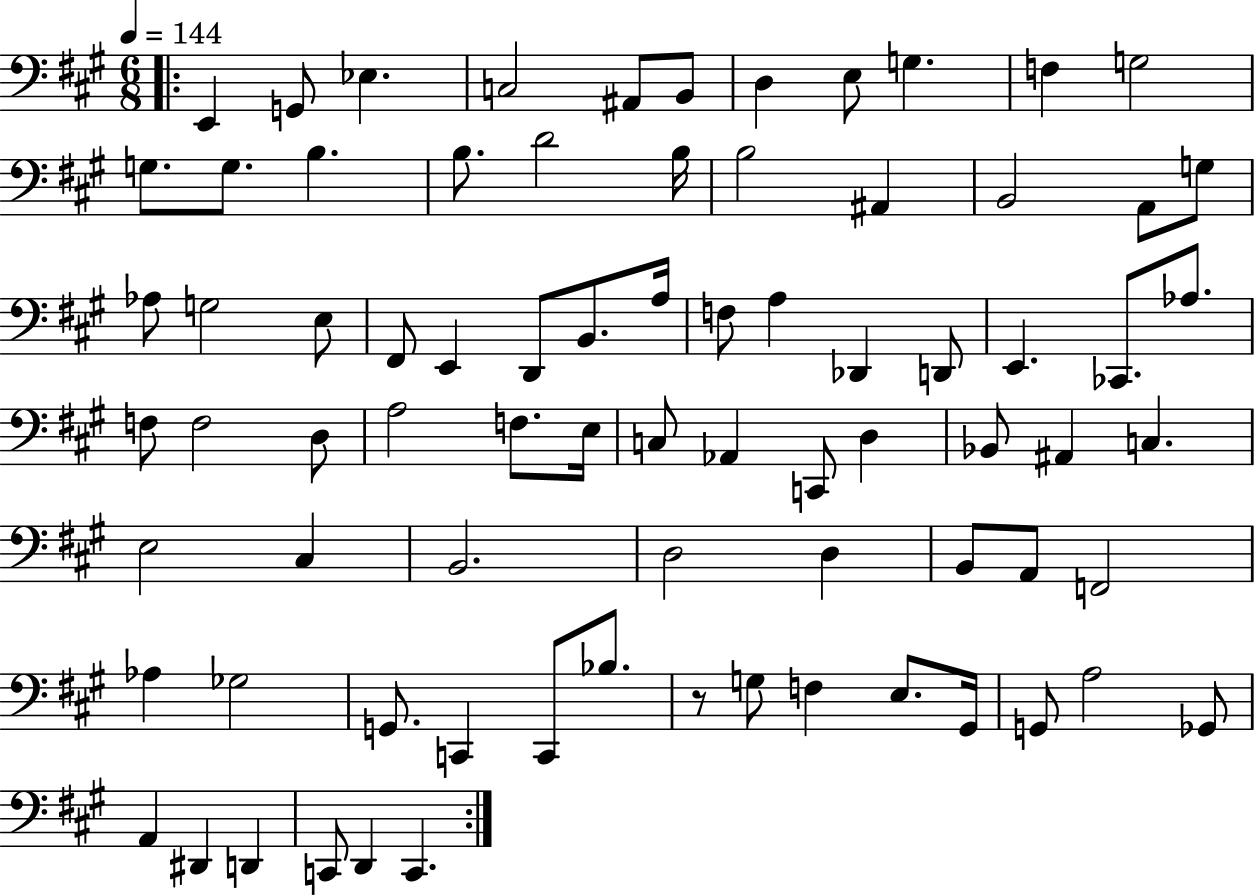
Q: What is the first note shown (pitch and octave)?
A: E2